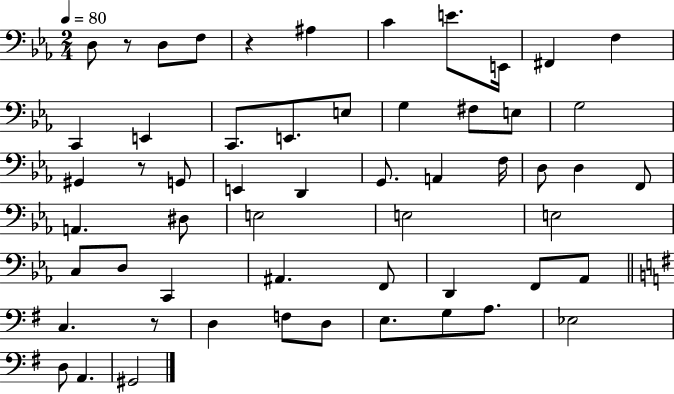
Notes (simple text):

D3/e R/e D3/e F3/e R/q A#3/q C4/q E4/e. E2/s F#2/q F3/q C2/q E2/q C2/e. E2/e. E3/e G3/q F#3/e E3/e G3/h G#2/q R/e G2/e E2/q D2/q G2/e. A2/q F3/s D3/e D3/q F2/e A2/q. D#3/e E3/h E3/h E3/h C3/e D3/e C2/q A#2/q. F2/e D2/q F2/e Ab2/e C3/q. R/e D3/q F3/e D3/e E3/e. G3/e A3/e. Eb3/h D3/e A2/q. G#2/h